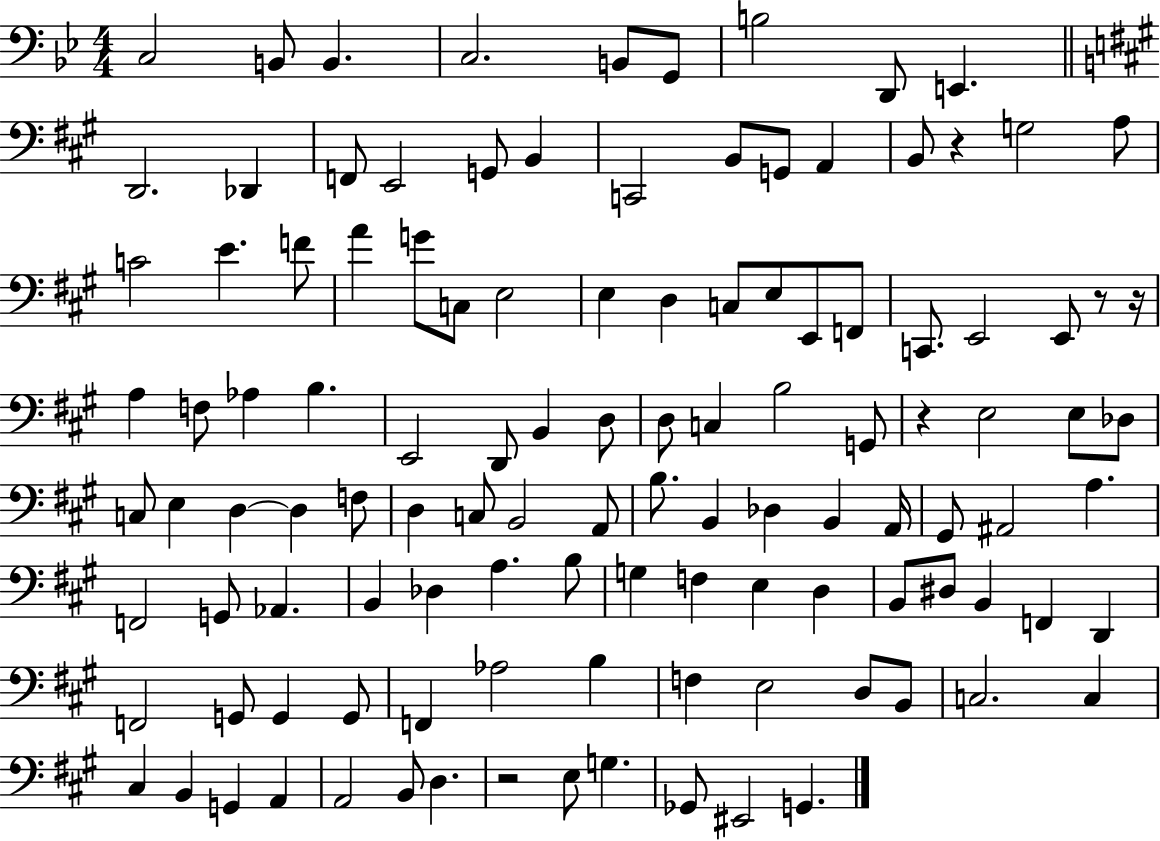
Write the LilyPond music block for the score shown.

{
  \clef bass
  \numericTimeSignature
  \time 4/4
  \key bes \major
  c2 b,8 b,4. | c2. b,8 g,8 | b2 d,8 e,4. | \bar "||" \break \key a \major d,2. des,4 | f,8 e,2 g,8 b,4 | c,2 b,8 g,8 a,4 | b,8 r4 g2 a8 | \break c'2 e'4. f'8 | a'4 g'8 c8 e2 | e4 d4 c8 e8 e,8 f,8 | c,8. e,2 e,8 r8 r16 | \break a4 f8 aes4 b4. | e,2 d,8 b,4 d8 | d8 c4 b2 g,8 | r4 e2 e8 des8 | \break c8 e4 d4~ d4 f8 | d4 c8 b,2 a,8 | b8. b,4 des4 b,4 a,16 | gis,8 ais,2 a4. | \break f,2 g,8 aes,4. | b,4 des4 a4. b8 | g4 f4 e4 d4 | b,8 dis8 b,4 f,4 d,4 | \break f,2 g,8 g,4 g,8 | f,4 aes2 b4 | f4 e2 d8 b,8 | c2. c4 | \break cis4 b,4 g,4 a,4 | a,2 b,8 d4. | r2 e8 g4. | ges,8 eis,2 g,4. | \break \bar "|."
}